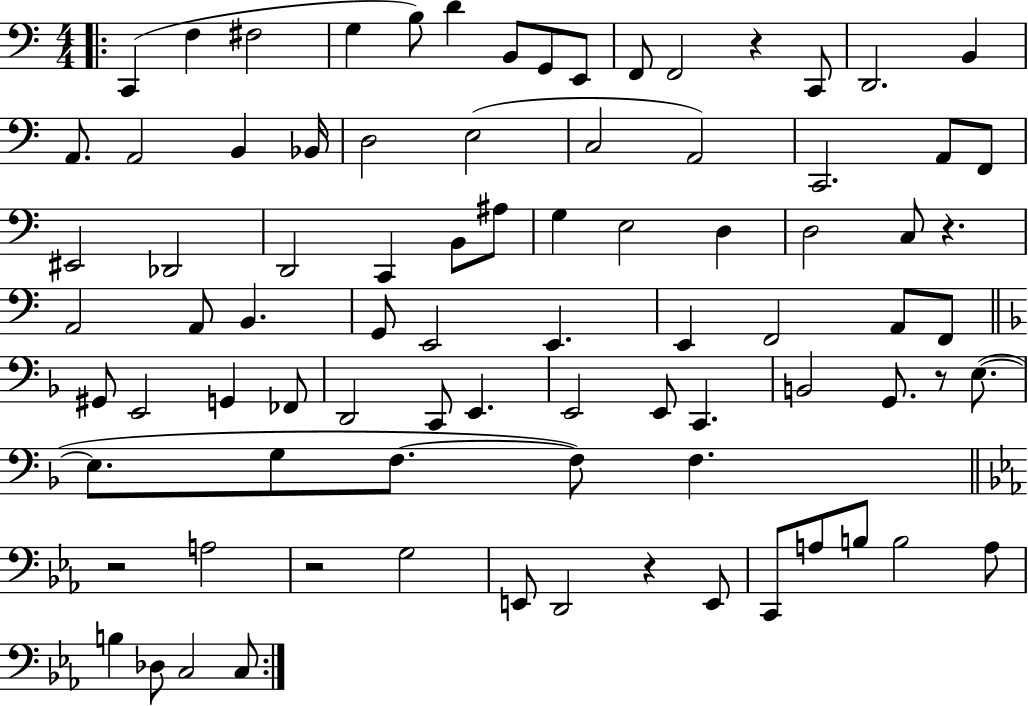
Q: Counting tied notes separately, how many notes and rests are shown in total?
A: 84